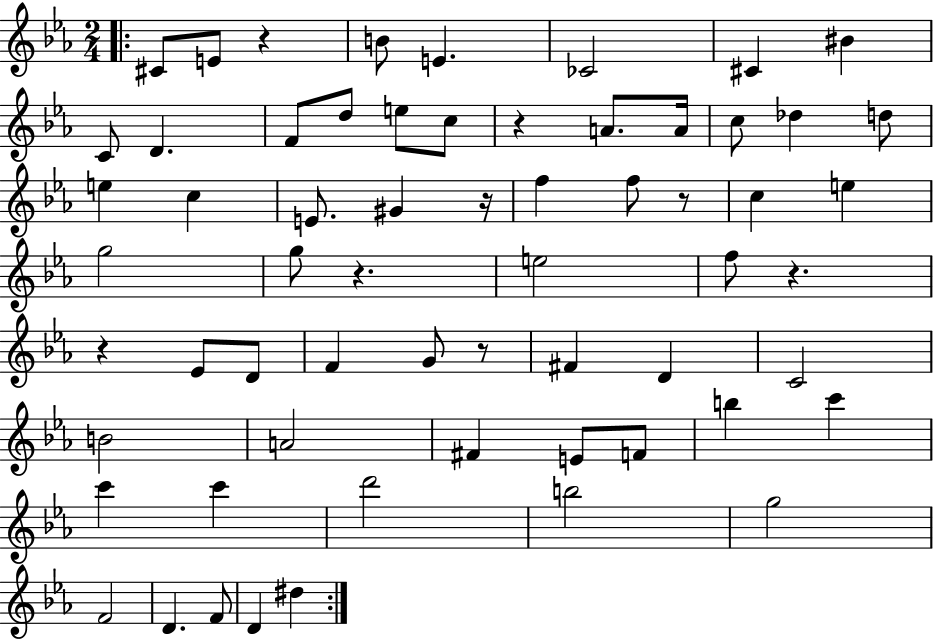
X:1
T:
M:2/4
L:1/8
K:Eb
|: ^C =E z2 | =B =E3 | _C4 | ^C2 ^B2 |
C D3 | F d =e c | z2 =A3/2 =A/2 | c _d2 =d |
=e2 c2 | =E3/2 ^G2 z/2 | f2 f z | c2 =e2 |
g4 | g z3 | =e4 | f z3 |
z2 E D | F2 G z | ^F2 D2 | C4 |
=B4 | =A4 | ^F2 =E =F | =b2 c'2 |
c'2 c'2 | d'4 | =b4 | g4 |
F4 | D3 F | D2 ^d2 :|